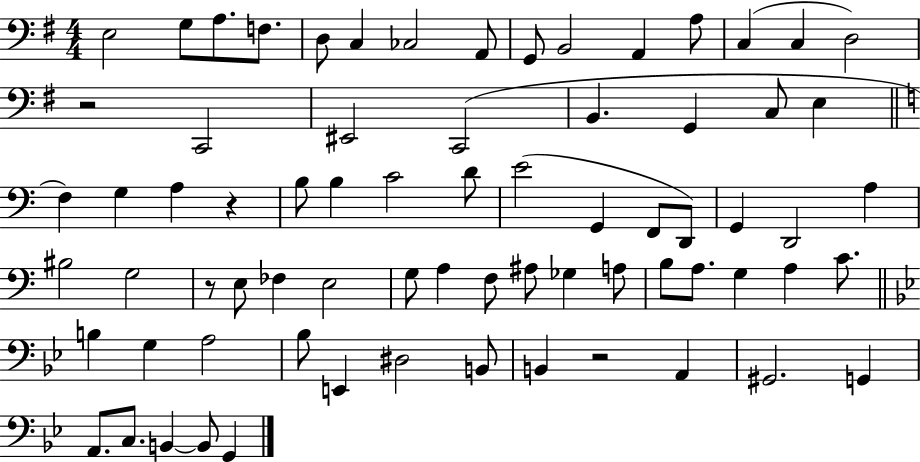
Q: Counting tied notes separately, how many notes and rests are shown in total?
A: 72